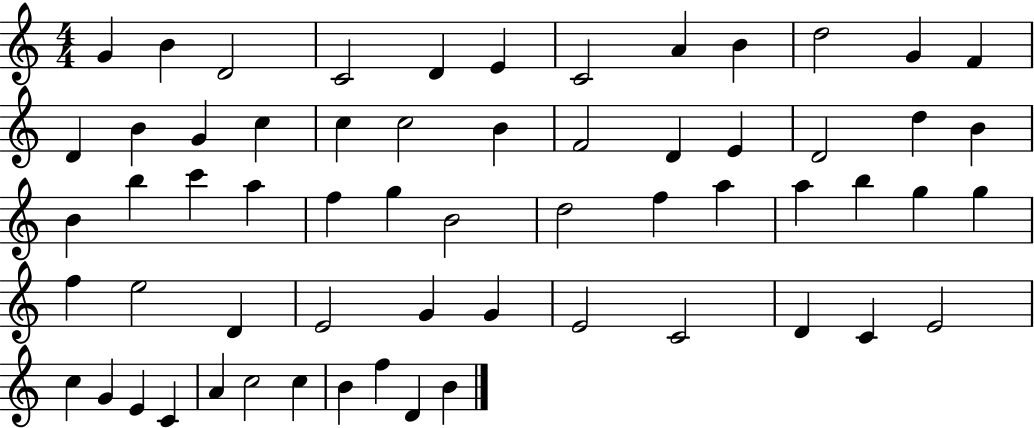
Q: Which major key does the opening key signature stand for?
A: C major